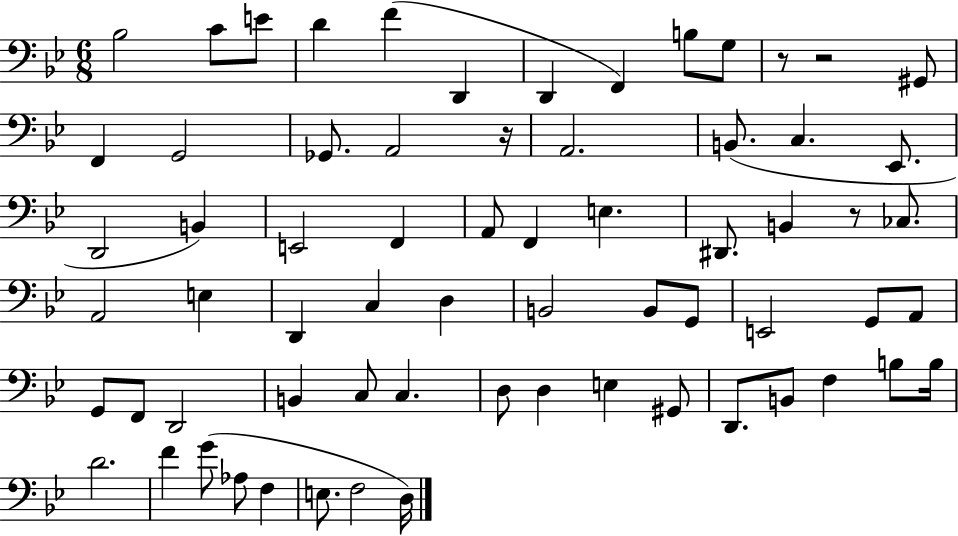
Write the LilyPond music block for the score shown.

{
  \clef bass
  \numericTimeSignature
  \time 6/8
  \key bes \major
  bes2 c'8 e'8 | d'4 f'4( d,4 | d,4 f,4) b8 g8 | r8 r2 gis,8 | \break f,4 g,2 | ges,8. a,2 r16 | a,2. | b,8.( c4. ees,8. | \break d,2 b,4) | e,2 f,4 | a,8 f,4 e4. | dis,8. b,4 r8 ces8. | \break a,2 e4 | d,4 c4 d4 | b,2 b,8 g,8 | e,2 g,8 a,8 | \break g,8 f,8 d,2 | b,4 c8 c4. | d8 d4 e4 gis,8 | d,8. b,8 f4 b8 b16 | \break d'2. | f'4 g'8( aes8 f4 | e8. f2 d16) | \bar "|."
}